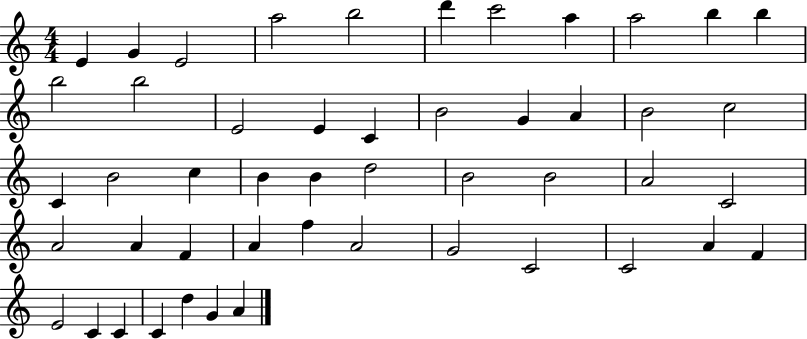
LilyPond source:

{
  \clef treble
  \numericTimeSignature
  \time 4/4
  \key c \major
  e'4 g'4 e'2 | a''2 b''2 | d'''4 c'''2 a''4 | a''2 b''4 b''4 | \break b''2 b''2 | e'2 e'4 c'4 | b'2 g'4 a'4 | b'2 c''2 | \break c'4 b'2 c''4 | b'4 b'4 d''2 | b'2 b'2 | a'2 c'2 | \break a'2 a'4 f'4 | a'4 f''4 a'2 | g'2 c'2 | c'2 a'4 f'4 | \break e'2 c'4 c'4 | c'4 d''4 g'4 a'4 | \bar "|."
}